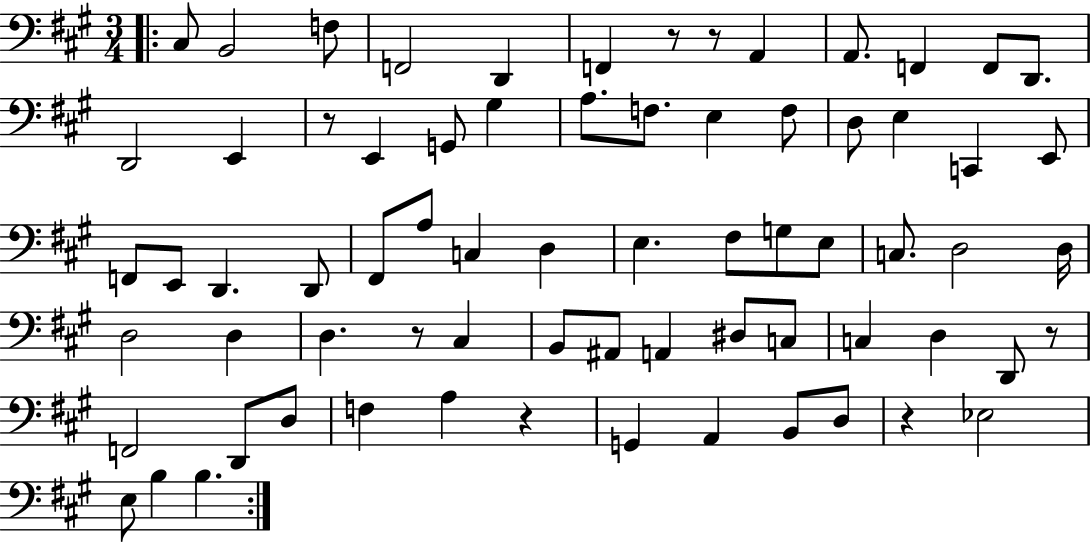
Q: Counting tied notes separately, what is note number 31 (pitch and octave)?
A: C3